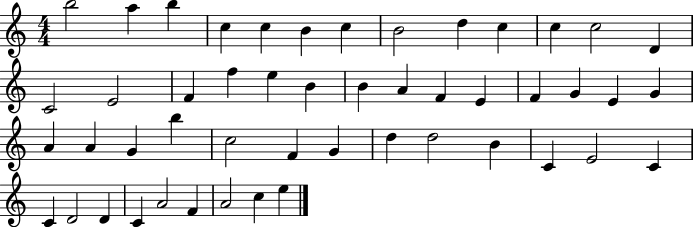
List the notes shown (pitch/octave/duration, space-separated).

B5/h A5/q B5/q C5/q C5/q B4/q C5/q B4/h D5/q C5/q C5/q C5/h D4/q C4/h E4/h F4/q F5/q E5/q B4/q B4/q A4/q F4/q E4/q F4/q G4/q E4/q G4/q A4/q A4/q G4/q B5/q C5/h F4/q G4/q D5/q D5/h B4/q C4/q E4/h C4/q C4/q D4/h D4/q C4/q A4/h F4/q A4/h C5/q E5/q